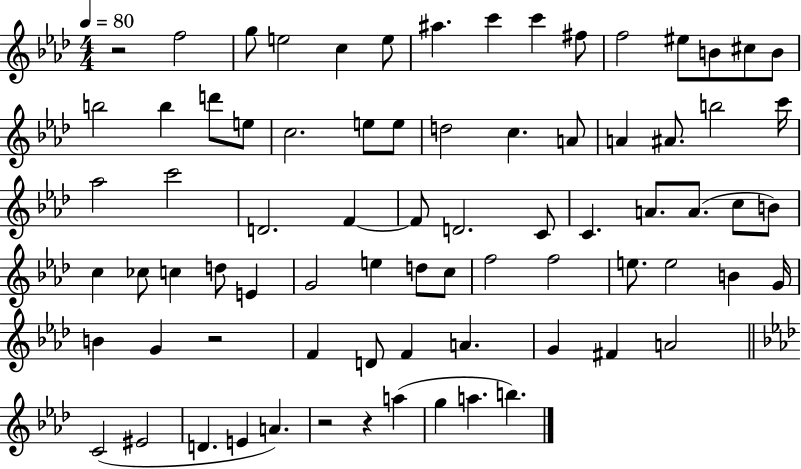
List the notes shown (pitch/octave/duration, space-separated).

R/h F5/h G5/e E5/h C5/q E5/e A#5/q. C6/q C6/q F#5/e F5/h E#5/e B4/e C#5/e B4/e B5/h B5/q D6/e E5/e C5/h. E5/e E5/e D5/h C5/q. A4/e A4/q A#4/e. B5/h C6/s Ab5/h C6/h D4/h. F4/q F4/e D4/h. C4/e C4/q. A4/e. A4/e. C5/e B4/e C5/q Cb5/e C5/q D5/e E4/q G4/h E5/q D5/e C5/e F5/h F5/h E5/e. E5/h B4/q G4/s B4/q G4/q R/h F4/q D4/e F4/q A4/q. G4/q F#4/q A4/h C4/h E#4/h D4/q. E4/q A4/q. R/h R/q A5/q G5/q A5/q. B5/q.